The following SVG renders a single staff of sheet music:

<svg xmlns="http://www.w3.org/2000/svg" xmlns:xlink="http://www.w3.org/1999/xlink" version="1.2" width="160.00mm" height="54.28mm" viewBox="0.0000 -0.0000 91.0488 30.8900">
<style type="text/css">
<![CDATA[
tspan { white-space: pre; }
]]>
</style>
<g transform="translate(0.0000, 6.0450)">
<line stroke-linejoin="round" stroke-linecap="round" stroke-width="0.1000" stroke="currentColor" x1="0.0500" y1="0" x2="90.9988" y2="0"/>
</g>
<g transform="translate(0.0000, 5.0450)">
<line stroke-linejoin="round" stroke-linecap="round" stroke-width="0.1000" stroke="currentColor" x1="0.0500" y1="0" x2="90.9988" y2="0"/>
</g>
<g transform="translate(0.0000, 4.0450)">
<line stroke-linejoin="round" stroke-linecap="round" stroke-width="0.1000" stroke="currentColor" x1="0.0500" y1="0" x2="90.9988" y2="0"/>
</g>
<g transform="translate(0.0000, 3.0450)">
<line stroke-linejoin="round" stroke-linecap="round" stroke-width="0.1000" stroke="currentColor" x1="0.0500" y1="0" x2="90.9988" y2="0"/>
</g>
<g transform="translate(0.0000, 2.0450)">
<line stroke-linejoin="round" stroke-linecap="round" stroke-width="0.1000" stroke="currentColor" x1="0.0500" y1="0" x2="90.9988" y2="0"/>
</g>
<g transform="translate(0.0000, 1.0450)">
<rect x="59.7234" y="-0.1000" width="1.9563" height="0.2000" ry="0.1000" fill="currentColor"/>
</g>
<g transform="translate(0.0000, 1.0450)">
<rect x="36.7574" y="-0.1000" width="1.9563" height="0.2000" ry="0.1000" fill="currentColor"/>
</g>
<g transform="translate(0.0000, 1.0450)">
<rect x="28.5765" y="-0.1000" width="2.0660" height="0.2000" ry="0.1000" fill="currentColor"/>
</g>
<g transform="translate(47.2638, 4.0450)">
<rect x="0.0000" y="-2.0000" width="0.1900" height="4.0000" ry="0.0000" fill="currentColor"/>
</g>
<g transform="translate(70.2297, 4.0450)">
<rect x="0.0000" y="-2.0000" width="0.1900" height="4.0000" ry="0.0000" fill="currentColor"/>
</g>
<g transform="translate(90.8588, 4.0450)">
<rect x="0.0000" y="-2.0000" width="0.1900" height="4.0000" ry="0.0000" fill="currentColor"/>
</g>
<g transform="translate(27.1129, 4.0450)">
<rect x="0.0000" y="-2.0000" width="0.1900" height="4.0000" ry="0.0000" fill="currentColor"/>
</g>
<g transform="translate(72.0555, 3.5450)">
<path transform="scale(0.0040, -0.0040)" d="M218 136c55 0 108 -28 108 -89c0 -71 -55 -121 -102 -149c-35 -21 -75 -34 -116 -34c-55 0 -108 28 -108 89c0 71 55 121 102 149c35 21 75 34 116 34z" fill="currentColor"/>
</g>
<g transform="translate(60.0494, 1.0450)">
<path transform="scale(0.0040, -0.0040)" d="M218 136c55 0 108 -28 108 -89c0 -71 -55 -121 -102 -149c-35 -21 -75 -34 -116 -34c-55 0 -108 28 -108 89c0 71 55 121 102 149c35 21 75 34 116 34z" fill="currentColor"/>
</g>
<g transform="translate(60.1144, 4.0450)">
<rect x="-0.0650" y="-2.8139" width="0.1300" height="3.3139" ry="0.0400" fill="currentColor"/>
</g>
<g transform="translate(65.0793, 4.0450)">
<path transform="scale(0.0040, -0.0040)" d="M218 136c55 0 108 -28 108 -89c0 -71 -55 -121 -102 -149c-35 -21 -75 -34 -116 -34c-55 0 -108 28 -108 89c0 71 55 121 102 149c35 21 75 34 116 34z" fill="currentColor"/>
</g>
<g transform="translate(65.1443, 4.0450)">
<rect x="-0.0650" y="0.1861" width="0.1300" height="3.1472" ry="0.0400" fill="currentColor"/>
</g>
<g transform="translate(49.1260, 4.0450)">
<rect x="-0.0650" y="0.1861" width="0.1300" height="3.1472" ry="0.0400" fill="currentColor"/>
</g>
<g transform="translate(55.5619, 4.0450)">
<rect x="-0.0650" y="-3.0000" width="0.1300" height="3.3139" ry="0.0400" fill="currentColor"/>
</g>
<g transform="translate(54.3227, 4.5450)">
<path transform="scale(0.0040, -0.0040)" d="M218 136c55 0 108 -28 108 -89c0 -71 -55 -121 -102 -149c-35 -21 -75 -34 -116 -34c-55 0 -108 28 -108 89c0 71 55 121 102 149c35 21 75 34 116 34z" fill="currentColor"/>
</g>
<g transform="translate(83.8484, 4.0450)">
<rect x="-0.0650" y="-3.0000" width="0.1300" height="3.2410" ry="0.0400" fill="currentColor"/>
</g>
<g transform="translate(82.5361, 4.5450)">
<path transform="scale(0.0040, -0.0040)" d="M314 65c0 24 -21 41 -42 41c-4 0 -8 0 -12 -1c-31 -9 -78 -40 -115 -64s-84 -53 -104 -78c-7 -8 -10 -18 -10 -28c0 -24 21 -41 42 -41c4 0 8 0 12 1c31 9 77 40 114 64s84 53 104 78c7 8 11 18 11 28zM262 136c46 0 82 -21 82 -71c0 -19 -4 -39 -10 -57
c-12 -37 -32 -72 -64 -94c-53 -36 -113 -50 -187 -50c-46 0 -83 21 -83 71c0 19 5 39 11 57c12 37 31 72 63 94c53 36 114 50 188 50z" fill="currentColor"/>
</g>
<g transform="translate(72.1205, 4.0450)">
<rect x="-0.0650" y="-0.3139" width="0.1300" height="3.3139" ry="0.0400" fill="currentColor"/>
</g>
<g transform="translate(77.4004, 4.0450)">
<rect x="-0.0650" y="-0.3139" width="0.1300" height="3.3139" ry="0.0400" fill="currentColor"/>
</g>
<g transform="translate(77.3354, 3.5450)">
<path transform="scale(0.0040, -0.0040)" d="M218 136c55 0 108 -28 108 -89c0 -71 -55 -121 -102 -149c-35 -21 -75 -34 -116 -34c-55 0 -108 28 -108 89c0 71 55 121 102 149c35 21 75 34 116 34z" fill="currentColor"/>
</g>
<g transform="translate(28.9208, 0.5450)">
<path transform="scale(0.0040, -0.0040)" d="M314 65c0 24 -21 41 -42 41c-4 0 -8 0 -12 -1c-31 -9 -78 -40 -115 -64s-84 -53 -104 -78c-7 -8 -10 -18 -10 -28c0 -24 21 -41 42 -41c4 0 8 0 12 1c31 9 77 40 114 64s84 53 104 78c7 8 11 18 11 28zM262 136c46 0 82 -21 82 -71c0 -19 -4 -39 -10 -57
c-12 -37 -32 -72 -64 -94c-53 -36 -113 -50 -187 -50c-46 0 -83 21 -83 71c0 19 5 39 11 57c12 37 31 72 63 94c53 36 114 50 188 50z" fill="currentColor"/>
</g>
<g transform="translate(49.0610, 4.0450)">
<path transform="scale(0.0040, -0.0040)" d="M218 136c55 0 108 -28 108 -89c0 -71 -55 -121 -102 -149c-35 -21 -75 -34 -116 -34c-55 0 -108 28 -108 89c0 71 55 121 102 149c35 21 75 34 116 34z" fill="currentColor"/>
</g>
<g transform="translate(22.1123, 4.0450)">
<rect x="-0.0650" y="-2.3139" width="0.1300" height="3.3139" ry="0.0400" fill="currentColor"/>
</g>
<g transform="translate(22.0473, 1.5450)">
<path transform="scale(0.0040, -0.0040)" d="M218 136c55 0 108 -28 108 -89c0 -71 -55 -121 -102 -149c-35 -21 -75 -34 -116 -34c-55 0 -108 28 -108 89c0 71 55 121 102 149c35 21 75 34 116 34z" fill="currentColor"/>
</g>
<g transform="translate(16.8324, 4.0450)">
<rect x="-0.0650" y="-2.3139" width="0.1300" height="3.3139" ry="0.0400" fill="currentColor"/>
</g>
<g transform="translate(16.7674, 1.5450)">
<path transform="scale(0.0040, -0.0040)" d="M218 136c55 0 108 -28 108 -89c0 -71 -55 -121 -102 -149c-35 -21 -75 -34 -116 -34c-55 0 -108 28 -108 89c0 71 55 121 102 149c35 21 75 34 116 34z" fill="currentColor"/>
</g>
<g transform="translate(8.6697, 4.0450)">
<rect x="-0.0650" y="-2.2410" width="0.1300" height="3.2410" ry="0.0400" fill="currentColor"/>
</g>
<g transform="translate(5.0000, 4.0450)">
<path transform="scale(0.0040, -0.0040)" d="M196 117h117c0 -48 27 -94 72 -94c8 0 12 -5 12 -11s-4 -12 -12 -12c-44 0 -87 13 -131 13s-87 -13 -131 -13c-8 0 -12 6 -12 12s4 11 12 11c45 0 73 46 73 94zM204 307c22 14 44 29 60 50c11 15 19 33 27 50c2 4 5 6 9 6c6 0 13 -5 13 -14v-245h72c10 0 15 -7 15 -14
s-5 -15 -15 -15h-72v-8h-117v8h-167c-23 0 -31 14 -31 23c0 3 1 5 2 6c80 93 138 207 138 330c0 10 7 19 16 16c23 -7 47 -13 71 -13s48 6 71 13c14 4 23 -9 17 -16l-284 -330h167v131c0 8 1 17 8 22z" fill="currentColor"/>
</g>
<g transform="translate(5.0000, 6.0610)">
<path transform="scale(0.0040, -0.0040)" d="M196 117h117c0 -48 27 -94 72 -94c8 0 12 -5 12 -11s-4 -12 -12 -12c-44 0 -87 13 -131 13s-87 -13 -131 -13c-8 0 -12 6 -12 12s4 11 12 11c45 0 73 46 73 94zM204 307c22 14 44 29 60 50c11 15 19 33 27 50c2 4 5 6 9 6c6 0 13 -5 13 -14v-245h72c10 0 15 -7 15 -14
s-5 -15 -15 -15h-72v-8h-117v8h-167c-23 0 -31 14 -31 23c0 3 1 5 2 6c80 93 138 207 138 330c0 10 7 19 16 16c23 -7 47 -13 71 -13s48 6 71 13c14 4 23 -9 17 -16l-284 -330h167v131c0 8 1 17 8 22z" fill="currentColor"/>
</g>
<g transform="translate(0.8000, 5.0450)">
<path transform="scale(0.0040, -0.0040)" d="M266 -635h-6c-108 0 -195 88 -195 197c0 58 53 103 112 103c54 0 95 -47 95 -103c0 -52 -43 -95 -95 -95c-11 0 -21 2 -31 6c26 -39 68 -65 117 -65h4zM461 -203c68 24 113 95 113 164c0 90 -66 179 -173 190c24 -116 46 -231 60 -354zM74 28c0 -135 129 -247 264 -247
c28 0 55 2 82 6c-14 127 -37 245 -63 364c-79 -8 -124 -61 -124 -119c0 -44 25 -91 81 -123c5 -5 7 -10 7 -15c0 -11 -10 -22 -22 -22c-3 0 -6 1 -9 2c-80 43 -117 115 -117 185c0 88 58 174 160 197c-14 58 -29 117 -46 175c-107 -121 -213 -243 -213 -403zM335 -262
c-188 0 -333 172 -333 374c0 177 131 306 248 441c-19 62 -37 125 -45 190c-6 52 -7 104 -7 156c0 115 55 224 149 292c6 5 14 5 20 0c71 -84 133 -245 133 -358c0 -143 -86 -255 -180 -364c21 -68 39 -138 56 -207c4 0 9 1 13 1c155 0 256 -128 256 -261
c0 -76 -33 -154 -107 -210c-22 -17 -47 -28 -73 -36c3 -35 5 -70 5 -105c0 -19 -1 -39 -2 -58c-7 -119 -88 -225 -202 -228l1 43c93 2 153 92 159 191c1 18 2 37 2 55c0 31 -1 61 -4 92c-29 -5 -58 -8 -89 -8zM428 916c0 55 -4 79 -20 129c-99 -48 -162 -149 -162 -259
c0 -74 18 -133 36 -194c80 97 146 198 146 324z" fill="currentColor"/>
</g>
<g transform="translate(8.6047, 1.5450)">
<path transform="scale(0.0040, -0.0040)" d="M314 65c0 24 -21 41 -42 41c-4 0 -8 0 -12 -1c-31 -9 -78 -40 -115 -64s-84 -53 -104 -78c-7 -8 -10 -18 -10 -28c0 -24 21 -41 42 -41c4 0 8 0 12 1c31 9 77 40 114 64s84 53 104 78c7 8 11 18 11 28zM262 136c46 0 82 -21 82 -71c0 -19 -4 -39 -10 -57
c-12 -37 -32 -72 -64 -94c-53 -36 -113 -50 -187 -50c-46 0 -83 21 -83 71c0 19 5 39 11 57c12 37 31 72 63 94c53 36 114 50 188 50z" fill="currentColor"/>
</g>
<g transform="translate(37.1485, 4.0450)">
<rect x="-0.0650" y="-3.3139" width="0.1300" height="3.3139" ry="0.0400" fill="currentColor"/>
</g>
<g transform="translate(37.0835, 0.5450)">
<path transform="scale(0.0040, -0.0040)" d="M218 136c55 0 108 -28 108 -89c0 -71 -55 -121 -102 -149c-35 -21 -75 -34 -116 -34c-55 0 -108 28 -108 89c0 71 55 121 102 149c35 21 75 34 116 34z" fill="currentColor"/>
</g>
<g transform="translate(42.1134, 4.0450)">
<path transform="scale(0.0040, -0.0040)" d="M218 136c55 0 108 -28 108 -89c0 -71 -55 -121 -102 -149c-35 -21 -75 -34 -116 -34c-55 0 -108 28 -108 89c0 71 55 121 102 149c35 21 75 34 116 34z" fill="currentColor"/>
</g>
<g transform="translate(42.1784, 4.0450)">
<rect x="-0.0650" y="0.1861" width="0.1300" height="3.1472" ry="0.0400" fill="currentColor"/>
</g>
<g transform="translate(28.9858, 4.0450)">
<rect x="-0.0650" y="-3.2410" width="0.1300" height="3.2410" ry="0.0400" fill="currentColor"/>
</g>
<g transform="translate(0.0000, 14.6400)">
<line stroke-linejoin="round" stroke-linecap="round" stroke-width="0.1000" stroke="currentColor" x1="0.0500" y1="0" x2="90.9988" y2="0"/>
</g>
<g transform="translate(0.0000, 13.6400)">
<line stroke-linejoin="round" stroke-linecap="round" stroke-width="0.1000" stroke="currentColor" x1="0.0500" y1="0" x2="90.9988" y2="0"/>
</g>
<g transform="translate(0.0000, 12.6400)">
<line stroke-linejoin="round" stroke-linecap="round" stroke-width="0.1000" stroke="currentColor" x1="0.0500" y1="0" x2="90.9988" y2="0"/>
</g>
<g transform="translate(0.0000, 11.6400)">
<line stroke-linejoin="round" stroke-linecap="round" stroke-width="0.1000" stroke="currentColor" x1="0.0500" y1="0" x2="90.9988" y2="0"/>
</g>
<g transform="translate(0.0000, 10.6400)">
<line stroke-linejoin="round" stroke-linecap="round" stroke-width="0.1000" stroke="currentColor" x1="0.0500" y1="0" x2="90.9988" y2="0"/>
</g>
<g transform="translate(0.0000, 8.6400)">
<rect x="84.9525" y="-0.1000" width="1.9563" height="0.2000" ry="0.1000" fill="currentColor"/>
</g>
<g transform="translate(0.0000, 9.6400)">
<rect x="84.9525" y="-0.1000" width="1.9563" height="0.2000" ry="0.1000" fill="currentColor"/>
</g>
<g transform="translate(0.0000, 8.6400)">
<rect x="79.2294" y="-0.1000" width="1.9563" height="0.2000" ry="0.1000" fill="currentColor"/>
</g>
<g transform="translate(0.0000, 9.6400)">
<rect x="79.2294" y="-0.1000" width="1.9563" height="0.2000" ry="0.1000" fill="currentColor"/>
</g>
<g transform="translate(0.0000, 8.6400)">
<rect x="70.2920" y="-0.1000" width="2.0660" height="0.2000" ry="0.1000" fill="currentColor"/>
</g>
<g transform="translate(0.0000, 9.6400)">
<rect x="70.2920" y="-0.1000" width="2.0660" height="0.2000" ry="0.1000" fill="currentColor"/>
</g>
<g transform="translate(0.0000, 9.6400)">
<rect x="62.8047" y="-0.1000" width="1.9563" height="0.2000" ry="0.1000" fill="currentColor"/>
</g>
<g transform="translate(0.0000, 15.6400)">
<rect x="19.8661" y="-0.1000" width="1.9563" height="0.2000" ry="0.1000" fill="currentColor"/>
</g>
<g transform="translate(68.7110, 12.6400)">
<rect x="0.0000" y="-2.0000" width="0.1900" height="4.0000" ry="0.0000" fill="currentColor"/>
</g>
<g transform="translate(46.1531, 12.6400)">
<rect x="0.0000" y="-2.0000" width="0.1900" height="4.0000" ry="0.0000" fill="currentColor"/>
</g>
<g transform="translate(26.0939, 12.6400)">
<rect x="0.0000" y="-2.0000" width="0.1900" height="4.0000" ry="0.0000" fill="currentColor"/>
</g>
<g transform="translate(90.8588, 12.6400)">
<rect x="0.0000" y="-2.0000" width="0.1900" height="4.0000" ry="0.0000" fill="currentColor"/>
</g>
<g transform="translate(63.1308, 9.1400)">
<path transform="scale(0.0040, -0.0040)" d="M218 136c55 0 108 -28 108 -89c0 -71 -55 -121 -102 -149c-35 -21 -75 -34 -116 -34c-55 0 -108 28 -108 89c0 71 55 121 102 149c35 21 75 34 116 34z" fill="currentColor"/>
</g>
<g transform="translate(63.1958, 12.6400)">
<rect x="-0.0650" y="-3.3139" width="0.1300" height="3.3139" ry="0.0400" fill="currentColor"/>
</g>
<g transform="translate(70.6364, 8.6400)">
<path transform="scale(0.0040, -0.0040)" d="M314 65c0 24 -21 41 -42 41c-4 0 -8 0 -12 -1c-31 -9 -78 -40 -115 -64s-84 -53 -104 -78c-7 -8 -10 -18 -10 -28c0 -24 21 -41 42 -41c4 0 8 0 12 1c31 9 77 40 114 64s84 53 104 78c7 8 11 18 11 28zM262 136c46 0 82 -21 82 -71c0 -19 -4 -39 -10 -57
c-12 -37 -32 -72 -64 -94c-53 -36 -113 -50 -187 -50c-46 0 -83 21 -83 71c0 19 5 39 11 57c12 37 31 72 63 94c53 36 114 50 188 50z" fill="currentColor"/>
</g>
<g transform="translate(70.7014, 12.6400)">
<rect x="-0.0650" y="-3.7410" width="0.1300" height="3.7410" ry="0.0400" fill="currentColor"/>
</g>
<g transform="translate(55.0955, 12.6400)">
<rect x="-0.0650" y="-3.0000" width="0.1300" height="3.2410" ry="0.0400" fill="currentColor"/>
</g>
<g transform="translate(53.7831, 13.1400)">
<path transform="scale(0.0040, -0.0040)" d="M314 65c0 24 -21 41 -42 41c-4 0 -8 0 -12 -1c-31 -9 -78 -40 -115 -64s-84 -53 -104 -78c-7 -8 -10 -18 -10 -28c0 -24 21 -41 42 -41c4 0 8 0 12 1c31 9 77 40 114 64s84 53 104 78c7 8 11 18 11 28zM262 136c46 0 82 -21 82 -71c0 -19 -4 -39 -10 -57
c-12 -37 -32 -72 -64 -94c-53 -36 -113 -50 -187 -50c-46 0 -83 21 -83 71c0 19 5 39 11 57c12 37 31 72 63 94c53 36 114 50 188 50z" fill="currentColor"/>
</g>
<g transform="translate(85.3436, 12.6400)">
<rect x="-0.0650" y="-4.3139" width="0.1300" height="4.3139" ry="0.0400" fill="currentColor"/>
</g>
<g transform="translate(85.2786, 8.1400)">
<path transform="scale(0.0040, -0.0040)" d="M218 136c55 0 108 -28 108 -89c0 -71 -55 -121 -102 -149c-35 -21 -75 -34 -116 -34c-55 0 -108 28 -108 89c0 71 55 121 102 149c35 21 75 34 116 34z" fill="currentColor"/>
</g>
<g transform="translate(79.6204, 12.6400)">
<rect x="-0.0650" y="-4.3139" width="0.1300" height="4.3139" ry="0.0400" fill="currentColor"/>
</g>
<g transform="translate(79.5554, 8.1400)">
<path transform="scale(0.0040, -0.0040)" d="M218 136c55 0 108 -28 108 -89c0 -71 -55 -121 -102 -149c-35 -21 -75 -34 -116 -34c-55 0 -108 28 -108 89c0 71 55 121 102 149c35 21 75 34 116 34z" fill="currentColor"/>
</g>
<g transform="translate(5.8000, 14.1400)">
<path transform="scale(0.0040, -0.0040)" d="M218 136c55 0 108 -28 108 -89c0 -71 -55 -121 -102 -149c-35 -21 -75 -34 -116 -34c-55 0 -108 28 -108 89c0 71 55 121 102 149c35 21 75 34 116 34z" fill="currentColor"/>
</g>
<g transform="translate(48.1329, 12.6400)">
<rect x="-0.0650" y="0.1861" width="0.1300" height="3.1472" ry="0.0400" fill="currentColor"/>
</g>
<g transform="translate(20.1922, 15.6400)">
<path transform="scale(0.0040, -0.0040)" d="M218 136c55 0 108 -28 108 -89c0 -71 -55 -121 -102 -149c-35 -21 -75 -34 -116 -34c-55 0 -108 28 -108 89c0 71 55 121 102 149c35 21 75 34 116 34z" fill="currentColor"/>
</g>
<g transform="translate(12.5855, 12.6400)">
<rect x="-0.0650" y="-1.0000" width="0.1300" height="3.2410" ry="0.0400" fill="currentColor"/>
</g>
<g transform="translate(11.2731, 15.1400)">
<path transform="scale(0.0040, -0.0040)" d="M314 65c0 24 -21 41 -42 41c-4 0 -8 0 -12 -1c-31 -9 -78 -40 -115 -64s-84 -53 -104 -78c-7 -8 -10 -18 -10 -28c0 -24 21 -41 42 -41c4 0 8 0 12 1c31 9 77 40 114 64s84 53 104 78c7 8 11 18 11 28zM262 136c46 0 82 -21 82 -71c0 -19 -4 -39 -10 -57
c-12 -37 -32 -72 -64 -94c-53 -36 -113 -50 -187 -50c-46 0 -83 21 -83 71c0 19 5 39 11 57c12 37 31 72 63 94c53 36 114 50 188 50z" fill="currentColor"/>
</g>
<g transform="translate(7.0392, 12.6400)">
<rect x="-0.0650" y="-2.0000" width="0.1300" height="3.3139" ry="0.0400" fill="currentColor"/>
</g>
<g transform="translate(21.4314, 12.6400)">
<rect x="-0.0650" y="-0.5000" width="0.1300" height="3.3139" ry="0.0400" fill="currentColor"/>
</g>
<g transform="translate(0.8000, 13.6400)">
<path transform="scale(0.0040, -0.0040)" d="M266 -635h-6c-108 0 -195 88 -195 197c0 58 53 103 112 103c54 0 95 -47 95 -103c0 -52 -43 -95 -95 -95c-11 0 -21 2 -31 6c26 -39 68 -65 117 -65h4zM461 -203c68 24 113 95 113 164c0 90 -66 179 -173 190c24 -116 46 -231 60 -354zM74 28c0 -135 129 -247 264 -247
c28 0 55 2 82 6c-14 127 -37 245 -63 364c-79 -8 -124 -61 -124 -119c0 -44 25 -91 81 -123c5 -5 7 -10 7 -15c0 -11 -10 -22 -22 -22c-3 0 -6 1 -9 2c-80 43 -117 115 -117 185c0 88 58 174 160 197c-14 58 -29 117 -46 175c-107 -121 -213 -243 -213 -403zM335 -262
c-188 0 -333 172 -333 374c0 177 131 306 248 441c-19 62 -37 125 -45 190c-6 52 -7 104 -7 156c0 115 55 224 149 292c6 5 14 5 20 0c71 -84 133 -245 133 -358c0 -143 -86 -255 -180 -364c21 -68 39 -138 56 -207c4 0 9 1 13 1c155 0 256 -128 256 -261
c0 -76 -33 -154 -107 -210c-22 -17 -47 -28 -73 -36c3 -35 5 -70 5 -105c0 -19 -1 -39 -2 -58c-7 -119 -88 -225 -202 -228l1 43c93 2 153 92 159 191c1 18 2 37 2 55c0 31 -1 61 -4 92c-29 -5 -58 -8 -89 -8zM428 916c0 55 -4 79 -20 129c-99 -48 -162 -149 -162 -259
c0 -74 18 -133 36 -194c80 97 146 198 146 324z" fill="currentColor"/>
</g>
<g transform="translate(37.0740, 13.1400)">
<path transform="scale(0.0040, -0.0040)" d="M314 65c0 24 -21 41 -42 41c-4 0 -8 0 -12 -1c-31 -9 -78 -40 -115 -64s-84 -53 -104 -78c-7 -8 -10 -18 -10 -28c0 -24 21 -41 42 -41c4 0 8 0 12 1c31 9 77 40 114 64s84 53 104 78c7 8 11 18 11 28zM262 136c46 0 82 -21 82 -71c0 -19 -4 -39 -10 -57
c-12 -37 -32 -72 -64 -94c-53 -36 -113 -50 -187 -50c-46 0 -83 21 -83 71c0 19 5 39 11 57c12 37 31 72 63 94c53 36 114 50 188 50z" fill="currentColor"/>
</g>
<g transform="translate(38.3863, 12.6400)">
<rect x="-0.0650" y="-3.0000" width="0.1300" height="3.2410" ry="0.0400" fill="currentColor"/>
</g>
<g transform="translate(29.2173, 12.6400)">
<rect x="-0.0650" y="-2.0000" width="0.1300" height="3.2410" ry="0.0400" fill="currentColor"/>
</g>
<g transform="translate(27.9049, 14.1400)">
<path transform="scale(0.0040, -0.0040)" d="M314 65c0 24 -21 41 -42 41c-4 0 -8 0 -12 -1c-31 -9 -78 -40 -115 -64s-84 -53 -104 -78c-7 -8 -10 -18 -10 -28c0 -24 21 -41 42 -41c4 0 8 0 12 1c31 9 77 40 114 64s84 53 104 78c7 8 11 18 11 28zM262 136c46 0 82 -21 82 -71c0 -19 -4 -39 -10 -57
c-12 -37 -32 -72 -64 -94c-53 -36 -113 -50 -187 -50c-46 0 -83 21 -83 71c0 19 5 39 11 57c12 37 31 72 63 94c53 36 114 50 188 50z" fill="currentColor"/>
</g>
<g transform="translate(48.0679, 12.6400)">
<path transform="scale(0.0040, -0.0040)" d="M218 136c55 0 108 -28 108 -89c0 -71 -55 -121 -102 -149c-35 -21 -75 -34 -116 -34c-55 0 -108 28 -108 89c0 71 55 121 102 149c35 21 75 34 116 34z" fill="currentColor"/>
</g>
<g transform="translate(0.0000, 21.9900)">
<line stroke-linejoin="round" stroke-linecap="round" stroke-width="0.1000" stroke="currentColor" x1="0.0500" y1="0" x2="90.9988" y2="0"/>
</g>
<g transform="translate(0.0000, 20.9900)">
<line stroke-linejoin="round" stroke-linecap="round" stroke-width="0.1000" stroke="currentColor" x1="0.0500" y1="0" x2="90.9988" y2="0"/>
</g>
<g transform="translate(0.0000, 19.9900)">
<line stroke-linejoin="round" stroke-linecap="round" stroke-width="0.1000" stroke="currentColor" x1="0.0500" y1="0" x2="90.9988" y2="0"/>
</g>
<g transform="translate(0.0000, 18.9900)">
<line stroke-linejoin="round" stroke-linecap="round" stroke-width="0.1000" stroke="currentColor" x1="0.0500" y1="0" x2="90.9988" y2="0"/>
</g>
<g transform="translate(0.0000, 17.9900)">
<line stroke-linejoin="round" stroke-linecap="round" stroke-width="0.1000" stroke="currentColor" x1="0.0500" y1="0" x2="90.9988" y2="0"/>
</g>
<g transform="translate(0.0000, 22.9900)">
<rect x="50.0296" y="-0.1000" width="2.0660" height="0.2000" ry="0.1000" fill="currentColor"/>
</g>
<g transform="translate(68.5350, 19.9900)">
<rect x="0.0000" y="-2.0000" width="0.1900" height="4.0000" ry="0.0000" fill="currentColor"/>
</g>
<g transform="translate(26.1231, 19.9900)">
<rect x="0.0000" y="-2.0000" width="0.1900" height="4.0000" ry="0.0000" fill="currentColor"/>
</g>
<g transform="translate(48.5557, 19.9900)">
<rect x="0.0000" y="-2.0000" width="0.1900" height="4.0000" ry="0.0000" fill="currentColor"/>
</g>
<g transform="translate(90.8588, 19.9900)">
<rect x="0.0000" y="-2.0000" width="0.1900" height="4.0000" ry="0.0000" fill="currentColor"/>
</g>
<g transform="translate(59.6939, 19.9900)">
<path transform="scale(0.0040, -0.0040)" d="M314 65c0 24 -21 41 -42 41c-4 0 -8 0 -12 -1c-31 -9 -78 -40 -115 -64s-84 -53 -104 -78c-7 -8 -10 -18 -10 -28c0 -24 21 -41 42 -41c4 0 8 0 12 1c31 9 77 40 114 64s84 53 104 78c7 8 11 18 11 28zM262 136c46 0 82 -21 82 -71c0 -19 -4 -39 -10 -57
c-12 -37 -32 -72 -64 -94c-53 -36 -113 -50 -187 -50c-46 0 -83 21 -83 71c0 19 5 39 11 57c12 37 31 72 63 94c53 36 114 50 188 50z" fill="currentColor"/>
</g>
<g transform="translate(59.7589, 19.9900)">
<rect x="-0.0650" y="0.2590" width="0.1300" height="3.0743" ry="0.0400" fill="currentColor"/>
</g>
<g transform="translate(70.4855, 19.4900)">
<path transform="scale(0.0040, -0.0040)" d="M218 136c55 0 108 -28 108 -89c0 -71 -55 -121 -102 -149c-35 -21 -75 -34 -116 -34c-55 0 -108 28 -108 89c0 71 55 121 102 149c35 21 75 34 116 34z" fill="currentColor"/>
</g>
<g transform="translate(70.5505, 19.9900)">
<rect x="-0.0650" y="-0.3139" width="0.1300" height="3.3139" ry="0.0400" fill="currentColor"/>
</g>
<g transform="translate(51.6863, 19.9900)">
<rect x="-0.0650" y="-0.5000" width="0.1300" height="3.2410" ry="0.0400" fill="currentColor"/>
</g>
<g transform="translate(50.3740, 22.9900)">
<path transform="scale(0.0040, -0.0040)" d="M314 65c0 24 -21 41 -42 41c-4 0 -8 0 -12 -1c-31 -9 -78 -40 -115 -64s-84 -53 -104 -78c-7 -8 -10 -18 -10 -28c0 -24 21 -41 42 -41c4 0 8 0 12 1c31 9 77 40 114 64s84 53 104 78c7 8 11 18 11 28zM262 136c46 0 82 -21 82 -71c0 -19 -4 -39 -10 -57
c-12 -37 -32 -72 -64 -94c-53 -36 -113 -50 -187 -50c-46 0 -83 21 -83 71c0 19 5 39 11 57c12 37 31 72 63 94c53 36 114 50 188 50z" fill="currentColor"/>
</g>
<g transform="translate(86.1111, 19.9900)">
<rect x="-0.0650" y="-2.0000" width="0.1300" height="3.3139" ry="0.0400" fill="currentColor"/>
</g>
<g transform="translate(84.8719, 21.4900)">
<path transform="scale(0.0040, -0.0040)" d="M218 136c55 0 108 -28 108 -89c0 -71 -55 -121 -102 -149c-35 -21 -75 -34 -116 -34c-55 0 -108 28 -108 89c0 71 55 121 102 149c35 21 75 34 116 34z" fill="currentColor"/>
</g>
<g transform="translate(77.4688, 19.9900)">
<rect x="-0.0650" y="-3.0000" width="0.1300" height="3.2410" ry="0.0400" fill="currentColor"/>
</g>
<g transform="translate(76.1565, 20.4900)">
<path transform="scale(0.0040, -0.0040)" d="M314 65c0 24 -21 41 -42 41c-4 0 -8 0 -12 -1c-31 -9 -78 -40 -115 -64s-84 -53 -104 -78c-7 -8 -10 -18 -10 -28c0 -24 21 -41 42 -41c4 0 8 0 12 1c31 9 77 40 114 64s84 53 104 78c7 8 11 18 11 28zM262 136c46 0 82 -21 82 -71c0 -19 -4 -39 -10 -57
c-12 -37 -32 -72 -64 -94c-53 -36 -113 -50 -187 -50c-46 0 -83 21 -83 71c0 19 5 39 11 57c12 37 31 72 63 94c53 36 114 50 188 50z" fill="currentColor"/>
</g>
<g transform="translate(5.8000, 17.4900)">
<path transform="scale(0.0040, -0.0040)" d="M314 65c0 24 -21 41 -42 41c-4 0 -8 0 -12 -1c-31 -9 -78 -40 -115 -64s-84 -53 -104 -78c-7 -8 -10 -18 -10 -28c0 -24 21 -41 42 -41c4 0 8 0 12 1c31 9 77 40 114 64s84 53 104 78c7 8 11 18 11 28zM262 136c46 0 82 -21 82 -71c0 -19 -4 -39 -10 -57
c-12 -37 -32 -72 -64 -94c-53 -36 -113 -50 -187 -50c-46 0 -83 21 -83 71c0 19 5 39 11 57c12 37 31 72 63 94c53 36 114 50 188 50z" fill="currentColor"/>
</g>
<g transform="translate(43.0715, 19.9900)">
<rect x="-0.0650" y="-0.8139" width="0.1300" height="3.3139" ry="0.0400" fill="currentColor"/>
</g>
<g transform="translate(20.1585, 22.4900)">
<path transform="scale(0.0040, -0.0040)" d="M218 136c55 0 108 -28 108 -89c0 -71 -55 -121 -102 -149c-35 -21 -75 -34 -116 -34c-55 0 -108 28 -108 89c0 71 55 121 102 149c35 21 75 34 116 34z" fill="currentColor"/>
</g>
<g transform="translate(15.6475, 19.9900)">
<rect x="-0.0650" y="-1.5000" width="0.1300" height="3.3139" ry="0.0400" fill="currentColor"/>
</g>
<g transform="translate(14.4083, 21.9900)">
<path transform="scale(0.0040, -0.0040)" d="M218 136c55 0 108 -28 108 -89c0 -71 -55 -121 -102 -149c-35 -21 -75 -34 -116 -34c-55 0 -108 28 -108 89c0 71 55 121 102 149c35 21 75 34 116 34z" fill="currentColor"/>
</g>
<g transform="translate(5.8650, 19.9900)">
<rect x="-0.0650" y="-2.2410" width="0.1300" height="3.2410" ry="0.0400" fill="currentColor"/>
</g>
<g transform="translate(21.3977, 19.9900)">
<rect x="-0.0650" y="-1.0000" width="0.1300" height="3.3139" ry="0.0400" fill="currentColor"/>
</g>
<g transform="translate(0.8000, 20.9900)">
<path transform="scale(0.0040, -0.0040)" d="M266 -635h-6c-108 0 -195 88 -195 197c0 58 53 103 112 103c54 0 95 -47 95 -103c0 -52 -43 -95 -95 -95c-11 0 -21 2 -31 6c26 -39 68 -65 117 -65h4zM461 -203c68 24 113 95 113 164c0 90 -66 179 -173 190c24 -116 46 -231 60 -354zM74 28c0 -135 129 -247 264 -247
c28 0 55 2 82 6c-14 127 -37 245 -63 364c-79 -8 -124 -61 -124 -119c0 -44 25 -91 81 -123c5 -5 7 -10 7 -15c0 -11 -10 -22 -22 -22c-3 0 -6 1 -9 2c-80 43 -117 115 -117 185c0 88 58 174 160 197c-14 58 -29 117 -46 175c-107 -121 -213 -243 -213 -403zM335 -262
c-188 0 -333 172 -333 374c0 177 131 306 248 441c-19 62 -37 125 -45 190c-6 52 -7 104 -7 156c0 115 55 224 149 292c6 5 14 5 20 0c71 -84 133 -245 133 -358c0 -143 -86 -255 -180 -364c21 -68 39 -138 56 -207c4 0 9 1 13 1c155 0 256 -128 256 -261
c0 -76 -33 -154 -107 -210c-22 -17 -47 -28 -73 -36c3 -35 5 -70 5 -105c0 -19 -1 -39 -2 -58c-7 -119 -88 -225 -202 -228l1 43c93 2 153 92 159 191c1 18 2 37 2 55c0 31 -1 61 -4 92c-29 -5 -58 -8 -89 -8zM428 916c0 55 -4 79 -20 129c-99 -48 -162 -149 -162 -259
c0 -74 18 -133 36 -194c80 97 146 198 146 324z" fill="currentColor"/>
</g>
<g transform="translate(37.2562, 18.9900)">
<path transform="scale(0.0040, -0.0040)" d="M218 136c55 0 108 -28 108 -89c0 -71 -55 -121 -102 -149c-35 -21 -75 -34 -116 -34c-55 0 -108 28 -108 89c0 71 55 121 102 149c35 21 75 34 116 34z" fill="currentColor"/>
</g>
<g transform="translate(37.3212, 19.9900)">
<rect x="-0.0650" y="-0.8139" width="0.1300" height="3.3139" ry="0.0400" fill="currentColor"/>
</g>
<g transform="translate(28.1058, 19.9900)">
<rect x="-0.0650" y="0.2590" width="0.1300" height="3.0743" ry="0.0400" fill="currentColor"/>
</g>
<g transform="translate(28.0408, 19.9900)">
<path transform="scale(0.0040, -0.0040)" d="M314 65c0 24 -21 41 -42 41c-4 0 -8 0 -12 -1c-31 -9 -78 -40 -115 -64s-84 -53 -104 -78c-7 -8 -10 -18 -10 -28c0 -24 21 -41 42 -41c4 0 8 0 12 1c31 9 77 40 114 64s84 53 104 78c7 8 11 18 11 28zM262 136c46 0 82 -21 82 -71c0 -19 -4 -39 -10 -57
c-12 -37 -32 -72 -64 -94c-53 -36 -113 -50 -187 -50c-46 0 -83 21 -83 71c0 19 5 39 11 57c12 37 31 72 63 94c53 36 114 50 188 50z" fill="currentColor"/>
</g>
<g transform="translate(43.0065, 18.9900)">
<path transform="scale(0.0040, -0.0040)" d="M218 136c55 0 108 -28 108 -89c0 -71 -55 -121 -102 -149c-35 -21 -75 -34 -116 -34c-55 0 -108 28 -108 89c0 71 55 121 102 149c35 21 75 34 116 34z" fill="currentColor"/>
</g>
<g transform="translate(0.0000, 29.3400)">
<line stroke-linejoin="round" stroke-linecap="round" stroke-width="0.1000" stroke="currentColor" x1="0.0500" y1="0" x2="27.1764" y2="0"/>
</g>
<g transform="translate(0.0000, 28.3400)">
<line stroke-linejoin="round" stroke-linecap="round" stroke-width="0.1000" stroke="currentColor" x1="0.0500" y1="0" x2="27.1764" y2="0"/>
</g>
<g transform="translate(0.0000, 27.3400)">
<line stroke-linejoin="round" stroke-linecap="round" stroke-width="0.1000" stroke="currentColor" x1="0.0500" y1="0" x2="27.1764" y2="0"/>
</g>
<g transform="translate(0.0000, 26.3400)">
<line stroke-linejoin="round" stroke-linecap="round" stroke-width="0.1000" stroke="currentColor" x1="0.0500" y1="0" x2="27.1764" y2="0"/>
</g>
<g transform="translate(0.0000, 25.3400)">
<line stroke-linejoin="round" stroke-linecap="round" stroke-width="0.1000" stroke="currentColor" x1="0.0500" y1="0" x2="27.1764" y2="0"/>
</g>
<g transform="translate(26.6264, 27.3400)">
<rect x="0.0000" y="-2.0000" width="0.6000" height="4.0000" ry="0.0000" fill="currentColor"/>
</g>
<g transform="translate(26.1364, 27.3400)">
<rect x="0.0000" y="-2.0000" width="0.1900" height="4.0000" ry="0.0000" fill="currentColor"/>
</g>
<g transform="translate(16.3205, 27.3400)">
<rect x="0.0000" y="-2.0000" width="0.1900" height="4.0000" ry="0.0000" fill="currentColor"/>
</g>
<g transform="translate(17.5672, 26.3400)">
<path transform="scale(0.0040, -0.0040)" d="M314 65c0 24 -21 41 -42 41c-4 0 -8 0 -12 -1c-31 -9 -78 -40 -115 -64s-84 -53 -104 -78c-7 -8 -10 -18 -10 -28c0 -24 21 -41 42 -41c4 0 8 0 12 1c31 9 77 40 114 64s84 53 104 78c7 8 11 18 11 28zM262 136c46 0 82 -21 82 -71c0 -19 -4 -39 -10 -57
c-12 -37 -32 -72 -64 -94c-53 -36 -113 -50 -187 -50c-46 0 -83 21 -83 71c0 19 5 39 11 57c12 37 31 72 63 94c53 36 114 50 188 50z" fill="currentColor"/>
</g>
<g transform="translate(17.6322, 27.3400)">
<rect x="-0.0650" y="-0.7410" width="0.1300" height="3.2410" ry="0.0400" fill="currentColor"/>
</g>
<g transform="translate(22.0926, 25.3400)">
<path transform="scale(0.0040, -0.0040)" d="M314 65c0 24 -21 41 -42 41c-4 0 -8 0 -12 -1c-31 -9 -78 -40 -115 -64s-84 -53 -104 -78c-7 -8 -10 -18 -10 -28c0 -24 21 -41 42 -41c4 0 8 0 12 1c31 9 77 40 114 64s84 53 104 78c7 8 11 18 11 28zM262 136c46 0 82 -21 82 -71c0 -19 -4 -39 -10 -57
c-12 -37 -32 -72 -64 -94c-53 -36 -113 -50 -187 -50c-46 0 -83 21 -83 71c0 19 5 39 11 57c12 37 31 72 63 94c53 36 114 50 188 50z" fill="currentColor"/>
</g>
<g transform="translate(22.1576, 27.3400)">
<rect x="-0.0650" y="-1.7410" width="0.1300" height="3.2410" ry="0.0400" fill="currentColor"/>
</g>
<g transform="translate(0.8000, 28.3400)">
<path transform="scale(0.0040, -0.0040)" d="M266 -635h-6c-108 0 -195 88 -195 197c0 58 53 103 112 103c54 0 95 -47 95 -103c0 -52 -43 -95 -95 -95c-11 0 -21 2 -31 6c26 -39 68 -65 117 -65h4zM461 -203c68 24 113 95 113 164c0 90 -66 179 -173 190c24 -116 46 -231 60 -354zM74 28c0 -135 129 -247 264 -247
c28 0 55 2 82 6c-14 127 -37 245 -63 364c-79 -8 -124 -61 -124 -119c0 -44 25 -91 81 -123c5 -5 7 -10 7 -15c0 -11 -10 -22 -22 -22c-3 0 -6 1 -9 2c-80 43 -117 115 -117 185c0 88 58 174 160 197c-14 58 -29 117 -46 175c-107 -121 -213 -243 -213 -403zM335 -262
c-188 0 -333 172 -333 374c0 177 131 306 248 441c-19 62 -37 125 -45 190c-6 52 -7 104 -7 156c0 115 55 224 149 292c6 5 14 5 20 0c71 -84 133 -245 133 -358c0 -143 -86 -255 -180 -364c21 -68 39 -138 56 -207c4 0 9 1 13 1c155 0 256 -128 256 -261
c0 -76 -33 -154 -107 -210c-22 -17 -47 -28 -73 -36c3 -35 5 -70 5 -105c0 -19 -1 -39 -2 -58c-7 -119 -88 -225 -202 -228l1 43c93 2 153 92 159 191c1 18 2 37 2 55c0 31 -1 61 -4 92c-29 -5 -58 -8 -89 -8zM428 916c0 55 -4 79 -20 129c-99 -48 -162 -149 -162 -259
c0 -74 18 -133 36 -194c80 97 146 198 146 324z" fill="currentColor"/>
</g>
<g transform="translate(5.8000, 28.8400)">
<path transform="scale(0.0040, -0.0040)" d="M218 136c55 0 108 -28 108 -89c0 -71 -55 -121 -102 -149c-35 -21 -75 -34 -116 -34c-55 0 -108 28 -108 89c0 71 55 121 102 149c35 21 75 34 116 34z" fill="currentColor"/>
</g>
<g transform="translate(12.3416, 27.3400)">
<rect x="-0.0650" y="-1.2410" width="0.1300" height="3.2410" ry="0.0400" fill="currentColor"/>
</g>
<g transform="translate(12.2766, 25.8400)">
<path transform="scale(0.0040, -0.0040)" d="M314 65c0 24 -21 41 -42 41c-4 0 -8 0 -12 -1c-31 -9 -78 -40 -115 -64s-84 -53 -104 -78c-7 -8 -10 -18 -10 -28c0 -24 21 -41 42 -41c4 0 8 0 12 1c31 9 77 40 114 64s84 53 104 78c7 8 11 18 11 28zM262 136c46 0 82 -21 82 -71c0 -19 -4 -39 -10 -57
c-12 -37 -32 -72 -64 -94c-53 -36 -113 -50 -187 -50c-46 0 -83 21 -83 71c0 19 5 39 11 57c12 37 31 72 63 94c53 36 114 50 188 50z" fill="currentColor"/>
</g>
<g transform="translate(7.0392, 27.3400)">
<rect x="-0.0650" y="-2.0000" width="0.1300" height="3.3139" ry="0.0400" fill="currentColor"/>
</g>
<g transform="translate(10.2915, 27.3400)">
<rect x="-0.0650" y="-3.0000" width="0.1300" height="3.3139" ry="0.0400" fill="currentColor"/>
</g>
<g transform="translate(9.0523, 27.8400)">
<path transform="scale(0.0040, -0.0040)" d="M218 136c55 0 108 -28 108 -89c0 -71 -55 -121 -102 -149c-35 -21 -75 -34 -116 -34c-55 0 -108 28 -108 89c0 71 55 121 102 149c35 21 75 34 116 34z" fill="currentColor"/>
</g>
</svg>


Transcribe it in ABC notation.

X:1
T:
M:4/4
L:1/8
K:C
g4 g2 g2 | b4 b2 B2 | B2 A2 a2 B2 | c2 c2 A4 |
F2 D4 C2 | F4 A4 | B2 A4 b2 | c'4 d'2 d'2 |
g4 E2 D2 | B4 d2 d2 | C4 B4 | c2 A4 F2 |
F2 A2 e4 | d4 f4 |]